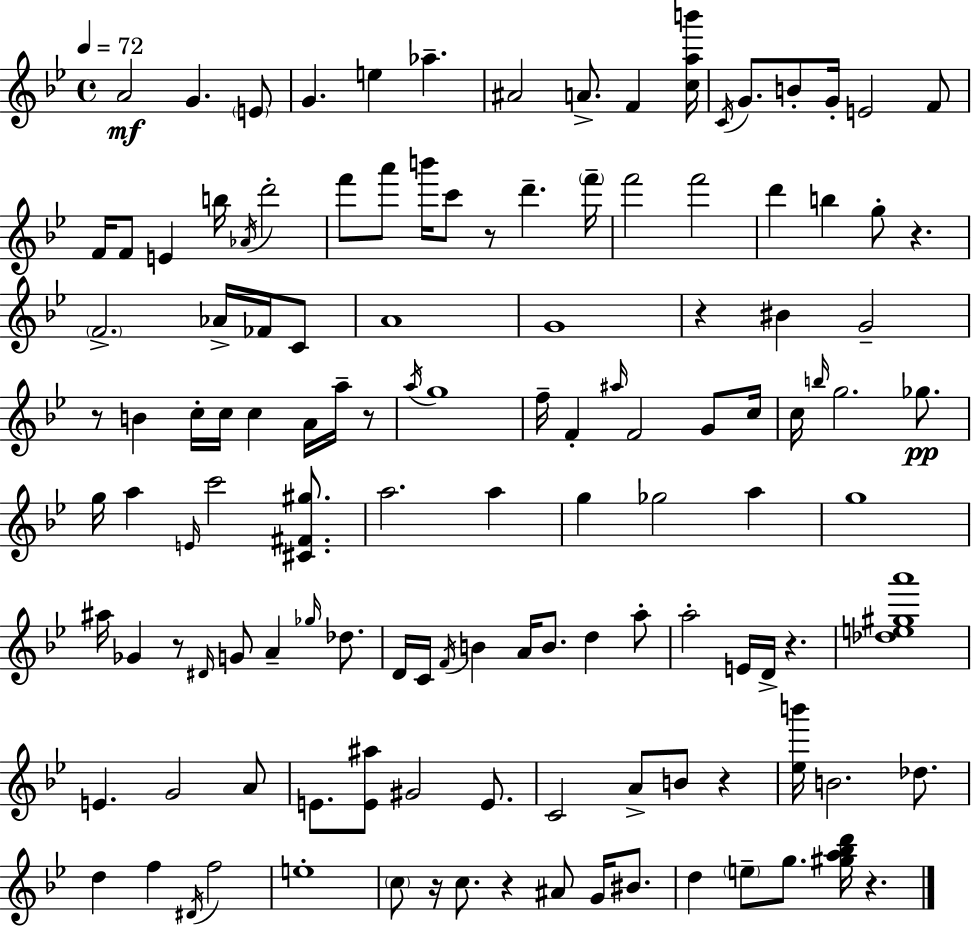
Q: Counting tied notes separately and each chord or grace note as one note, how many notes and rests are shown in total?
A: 127